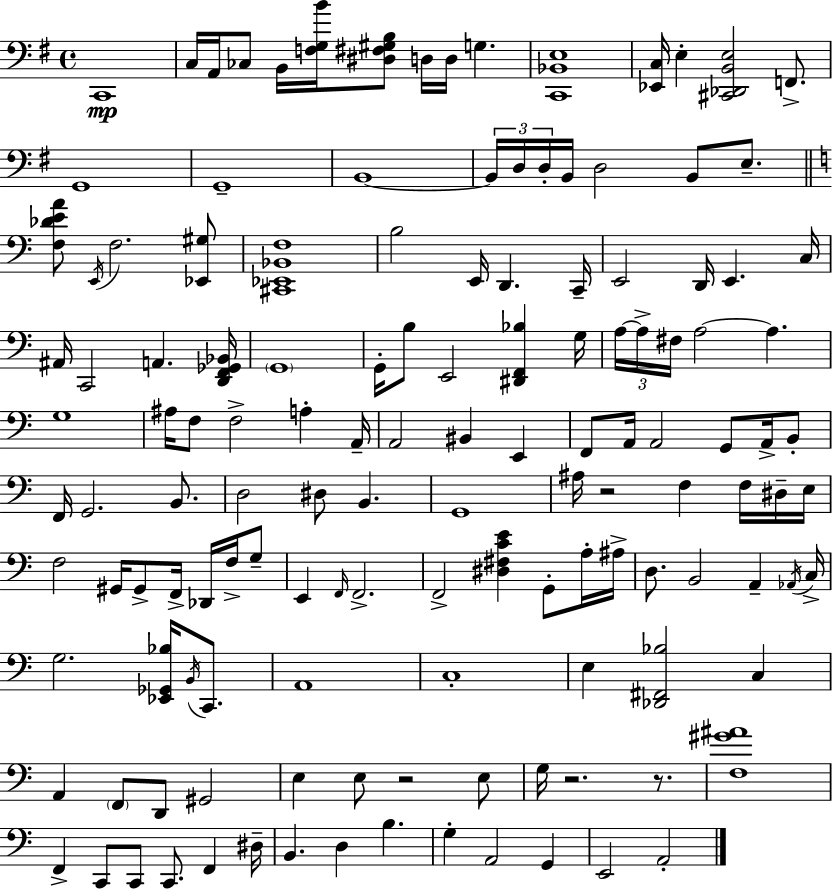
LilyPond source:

{
  \clef bass
  \time 4/4
  \defaultTimeSignature
  \key g \major
  c,1\mp | c16 a,16 ces8 b,16 <f g b'>16 <dis fis gis b>8 d16 d16 g4. | <c, bes, e>1 | <ees, c>16 e4-. <cis, des, b, e>2 f,8.-> | \break g,1 | g,1-- | b,1~ | \tuplet 3/2 { b,16 d16 d16-. } b,16 d2 b,8 e8.-- | \break \bar "||" \break \key c \major <f des' e' a'>8 \acciaccatura { e,16 } f2. <ees, gis>8 | <cis, ees, bes, f>1 | b2 e,16 d,4. c,16-- | e,2 d,16 e,4. c16 | \break ais,16 c,2 a,4. <d, f, ges, bes,>16 | \parenthesize g,1 | g,16-. b8 e,2 <dis, f, bes>4 g16 | \tuplet 3/2 { a16~ a16-> fis16 } a2~ a4. | \break g1 | ais16 f8 f2-> a4-. a,16-- | a,2 bis,4 e,4 | f,8 a,16 a,2 g,8 a,16-> b,8-. | \break f,16 g,2. b,8. | d2 dis8 b,4. | g,1 | ais16 r2 f4 f16 dis16-- e16 | \break f2 gis,16 gis,8-> f,16-> des,16 f16-> g8-- | e,4 \grace { f,16 } f,2.-> | f,2-> <dis fis c' e'>4 g,8-. a16-. ais16-> | d8. b,2 a,4-- \acciaccatura { aes,16 } c16-> | \break g2. <ees, ges, bes>16 \acciaccatura { b,16 } c,8. | a,1 | c1-. | e4 <des, fis, bes>2 c4 | \break a,4 \parenthesize f,8 d,8 gis,2 | e4 e8 r2 e8 | g16 r2. r8. | <f gis' ais'>1 | \break f,4-> c,8 c,8 c,8. f,4 dis16-- | b,4. d4 b4. | g4-. a,2 g,4 | e,2 a,2-. | \break \bar "|."
}